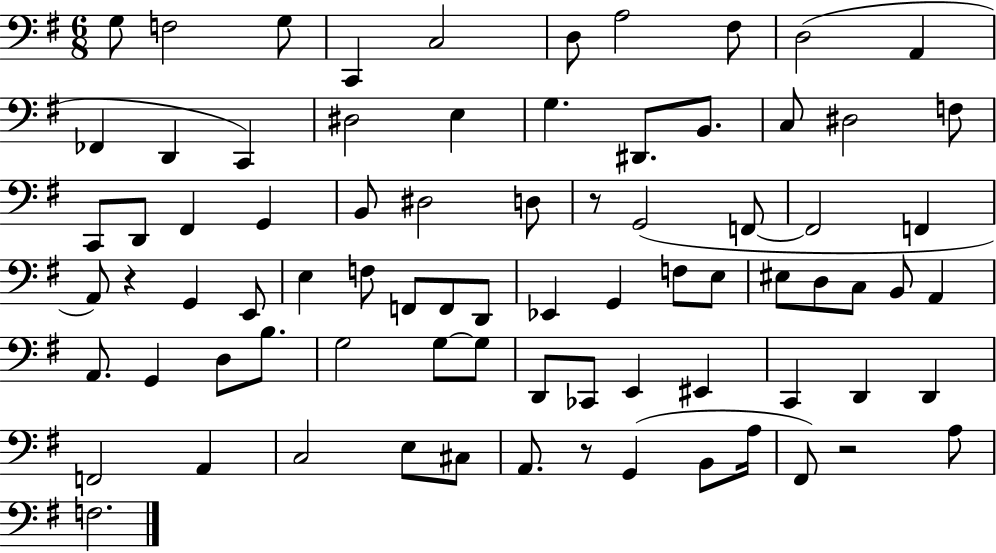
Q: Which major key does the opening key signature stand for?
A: G major